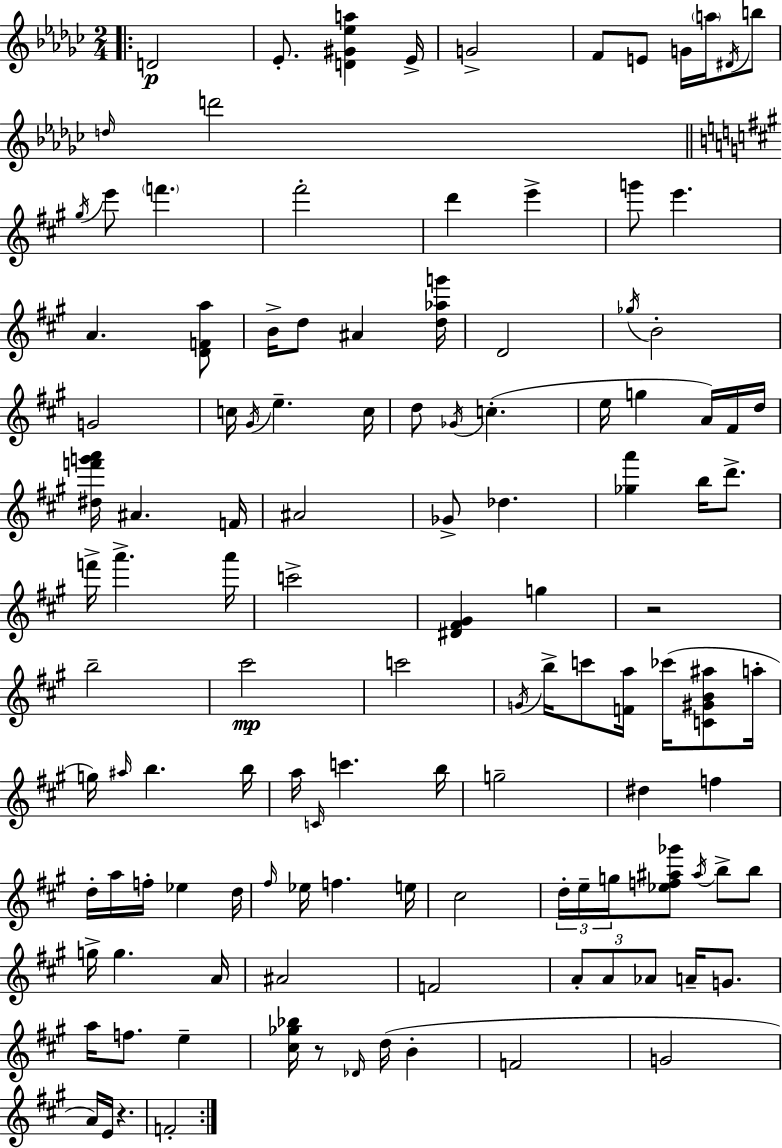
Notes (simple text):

D4/h Eb4/e. [D4,G#4,Eb5,A5]/q Eb4/s G4/h F4/e E4/e G4/s A5/s {D#4/s} B5/e {D5/s} D6/h {G#5/s} E6/e F6/q. F#6/h D6/q E6/q G6/e E6/q. A4/q. [D4,F4,A5]/e B4/s D5/e A#4/q [D5,Ab5,G6]/s D4/h {Gb5/s} B4/h G4/h C5/s {G#4/s} E5/q. C5/s D5/e {Gb4/s} C5/q. E5/s G5/q A4/s F#4/s D5/s [D#5,F6,G6,A6]/s A#4/q. F4/s A#4/h Gb4/e Db5/q. [Gb5,A6]/q B5/s D6/e. F6/s A6/q. A6/s C6/h [D#4,F#4,G#4]/q G5/q R/h B5/h C#6/h C6/h {G4/s} B5/s C6/e [F4,A5]/s Cb6/s [C4,G#4,B4,A#5]/e A5/s G5/s {A#5/s} B5/q. B5/s A5/s {C4/s} C6/q. B5/s G5/h D#5/q F5/q D5/s A5/s F5/s Eb5/q D5/s {F#5/s} Eb5/s F5/q. E5/s C#5/h 3(D5/s E5/s G5/s) [Eb5,F5,A#5,Gb6]/e {A#5/s} B5/e B5/e G5/s G5/q. A4/s A#4/h F4/h 3(A4/e A4/e Ab4/e) A4/s G4/e. A5/s F5/e. E5/q [C#5,Gb5,Bb5]/s R/e {Db4/s} D5/s B4/q F4/h G4/h A4/s E4/s R/q. F4/h